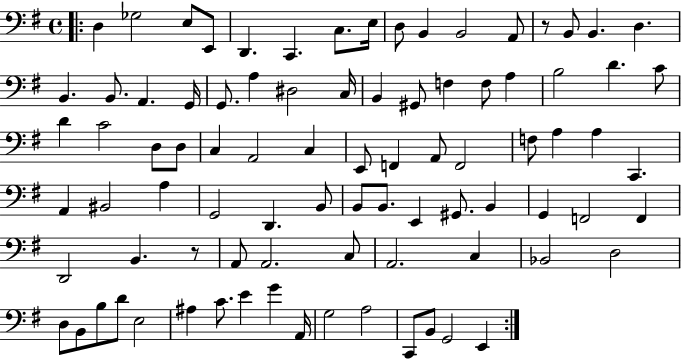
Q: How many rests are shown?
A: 2